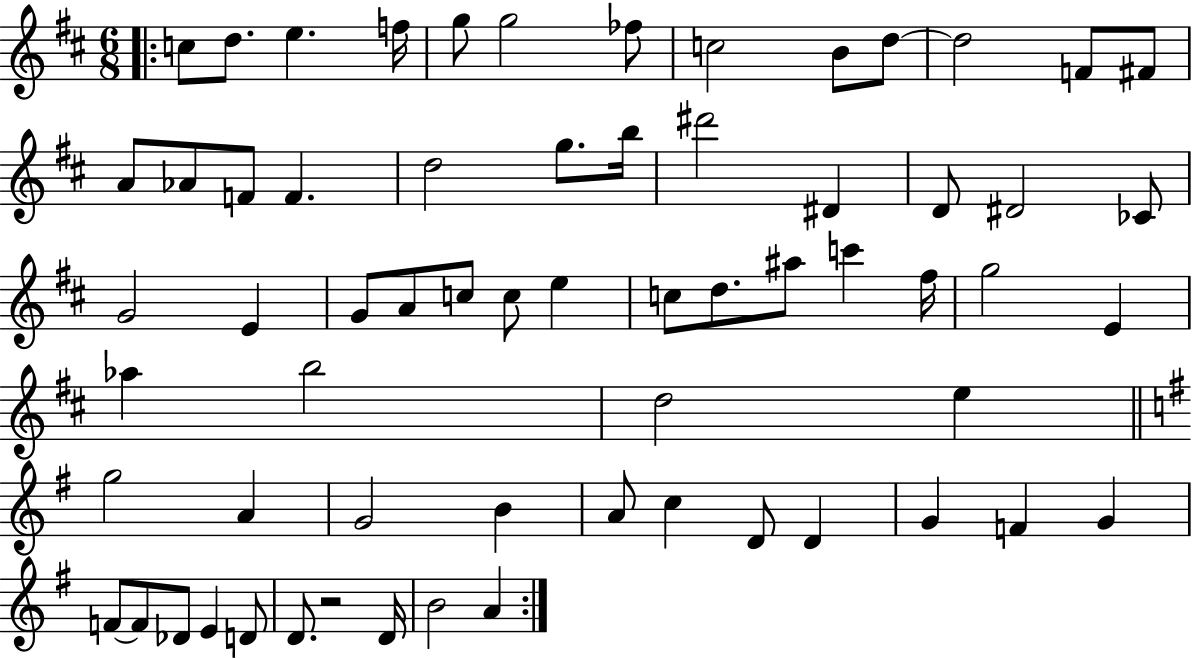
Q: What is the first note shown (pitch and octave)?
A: C5